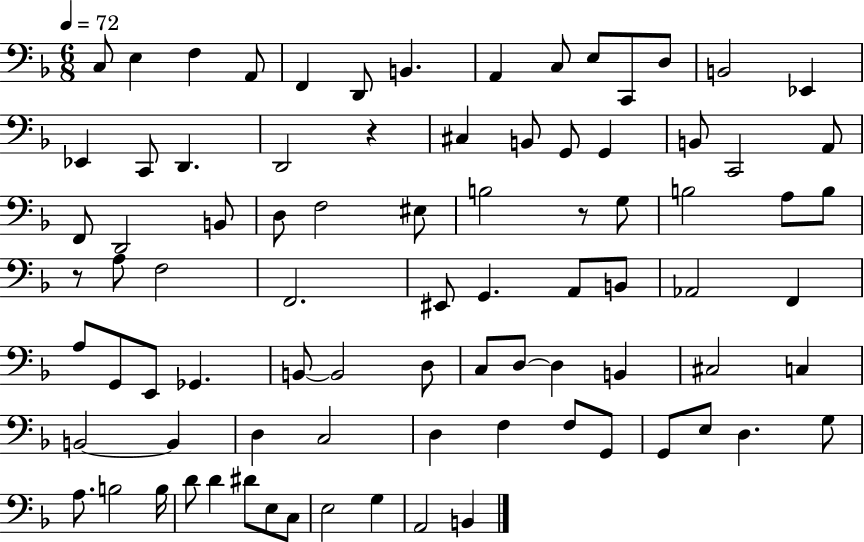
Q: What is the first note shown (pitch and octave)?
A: C3